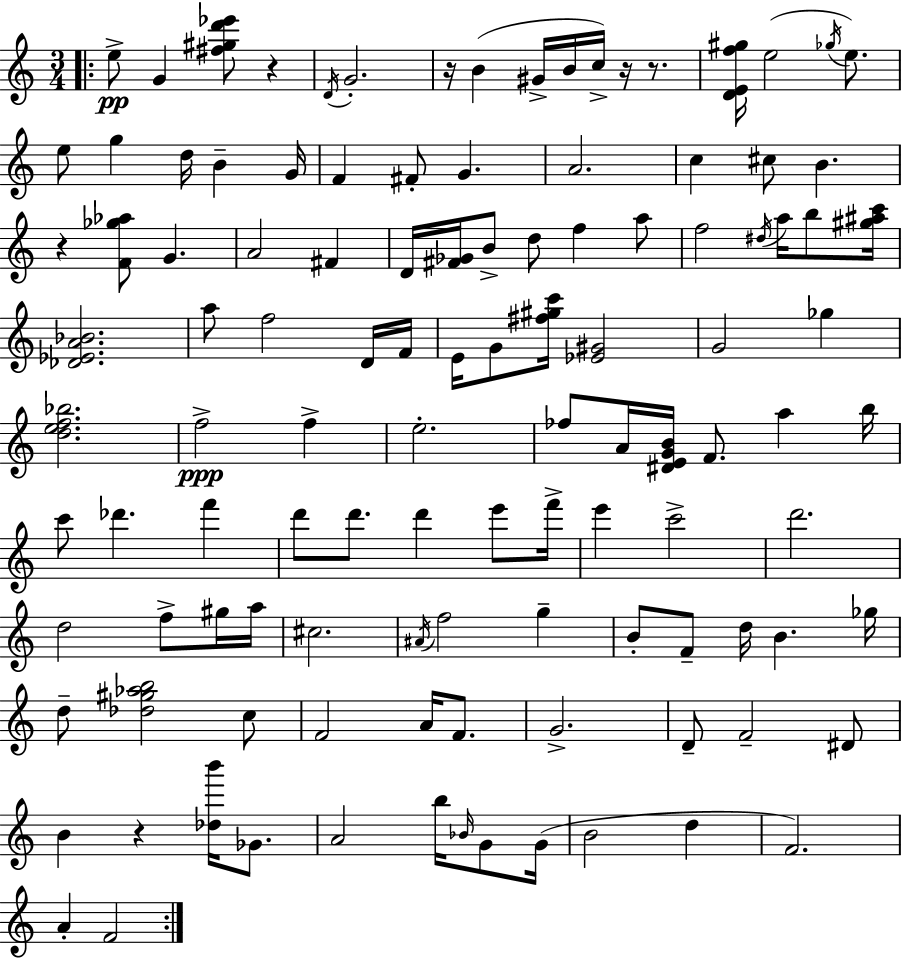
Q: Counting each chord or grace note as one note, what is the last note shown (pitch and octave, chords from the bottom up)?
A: F4